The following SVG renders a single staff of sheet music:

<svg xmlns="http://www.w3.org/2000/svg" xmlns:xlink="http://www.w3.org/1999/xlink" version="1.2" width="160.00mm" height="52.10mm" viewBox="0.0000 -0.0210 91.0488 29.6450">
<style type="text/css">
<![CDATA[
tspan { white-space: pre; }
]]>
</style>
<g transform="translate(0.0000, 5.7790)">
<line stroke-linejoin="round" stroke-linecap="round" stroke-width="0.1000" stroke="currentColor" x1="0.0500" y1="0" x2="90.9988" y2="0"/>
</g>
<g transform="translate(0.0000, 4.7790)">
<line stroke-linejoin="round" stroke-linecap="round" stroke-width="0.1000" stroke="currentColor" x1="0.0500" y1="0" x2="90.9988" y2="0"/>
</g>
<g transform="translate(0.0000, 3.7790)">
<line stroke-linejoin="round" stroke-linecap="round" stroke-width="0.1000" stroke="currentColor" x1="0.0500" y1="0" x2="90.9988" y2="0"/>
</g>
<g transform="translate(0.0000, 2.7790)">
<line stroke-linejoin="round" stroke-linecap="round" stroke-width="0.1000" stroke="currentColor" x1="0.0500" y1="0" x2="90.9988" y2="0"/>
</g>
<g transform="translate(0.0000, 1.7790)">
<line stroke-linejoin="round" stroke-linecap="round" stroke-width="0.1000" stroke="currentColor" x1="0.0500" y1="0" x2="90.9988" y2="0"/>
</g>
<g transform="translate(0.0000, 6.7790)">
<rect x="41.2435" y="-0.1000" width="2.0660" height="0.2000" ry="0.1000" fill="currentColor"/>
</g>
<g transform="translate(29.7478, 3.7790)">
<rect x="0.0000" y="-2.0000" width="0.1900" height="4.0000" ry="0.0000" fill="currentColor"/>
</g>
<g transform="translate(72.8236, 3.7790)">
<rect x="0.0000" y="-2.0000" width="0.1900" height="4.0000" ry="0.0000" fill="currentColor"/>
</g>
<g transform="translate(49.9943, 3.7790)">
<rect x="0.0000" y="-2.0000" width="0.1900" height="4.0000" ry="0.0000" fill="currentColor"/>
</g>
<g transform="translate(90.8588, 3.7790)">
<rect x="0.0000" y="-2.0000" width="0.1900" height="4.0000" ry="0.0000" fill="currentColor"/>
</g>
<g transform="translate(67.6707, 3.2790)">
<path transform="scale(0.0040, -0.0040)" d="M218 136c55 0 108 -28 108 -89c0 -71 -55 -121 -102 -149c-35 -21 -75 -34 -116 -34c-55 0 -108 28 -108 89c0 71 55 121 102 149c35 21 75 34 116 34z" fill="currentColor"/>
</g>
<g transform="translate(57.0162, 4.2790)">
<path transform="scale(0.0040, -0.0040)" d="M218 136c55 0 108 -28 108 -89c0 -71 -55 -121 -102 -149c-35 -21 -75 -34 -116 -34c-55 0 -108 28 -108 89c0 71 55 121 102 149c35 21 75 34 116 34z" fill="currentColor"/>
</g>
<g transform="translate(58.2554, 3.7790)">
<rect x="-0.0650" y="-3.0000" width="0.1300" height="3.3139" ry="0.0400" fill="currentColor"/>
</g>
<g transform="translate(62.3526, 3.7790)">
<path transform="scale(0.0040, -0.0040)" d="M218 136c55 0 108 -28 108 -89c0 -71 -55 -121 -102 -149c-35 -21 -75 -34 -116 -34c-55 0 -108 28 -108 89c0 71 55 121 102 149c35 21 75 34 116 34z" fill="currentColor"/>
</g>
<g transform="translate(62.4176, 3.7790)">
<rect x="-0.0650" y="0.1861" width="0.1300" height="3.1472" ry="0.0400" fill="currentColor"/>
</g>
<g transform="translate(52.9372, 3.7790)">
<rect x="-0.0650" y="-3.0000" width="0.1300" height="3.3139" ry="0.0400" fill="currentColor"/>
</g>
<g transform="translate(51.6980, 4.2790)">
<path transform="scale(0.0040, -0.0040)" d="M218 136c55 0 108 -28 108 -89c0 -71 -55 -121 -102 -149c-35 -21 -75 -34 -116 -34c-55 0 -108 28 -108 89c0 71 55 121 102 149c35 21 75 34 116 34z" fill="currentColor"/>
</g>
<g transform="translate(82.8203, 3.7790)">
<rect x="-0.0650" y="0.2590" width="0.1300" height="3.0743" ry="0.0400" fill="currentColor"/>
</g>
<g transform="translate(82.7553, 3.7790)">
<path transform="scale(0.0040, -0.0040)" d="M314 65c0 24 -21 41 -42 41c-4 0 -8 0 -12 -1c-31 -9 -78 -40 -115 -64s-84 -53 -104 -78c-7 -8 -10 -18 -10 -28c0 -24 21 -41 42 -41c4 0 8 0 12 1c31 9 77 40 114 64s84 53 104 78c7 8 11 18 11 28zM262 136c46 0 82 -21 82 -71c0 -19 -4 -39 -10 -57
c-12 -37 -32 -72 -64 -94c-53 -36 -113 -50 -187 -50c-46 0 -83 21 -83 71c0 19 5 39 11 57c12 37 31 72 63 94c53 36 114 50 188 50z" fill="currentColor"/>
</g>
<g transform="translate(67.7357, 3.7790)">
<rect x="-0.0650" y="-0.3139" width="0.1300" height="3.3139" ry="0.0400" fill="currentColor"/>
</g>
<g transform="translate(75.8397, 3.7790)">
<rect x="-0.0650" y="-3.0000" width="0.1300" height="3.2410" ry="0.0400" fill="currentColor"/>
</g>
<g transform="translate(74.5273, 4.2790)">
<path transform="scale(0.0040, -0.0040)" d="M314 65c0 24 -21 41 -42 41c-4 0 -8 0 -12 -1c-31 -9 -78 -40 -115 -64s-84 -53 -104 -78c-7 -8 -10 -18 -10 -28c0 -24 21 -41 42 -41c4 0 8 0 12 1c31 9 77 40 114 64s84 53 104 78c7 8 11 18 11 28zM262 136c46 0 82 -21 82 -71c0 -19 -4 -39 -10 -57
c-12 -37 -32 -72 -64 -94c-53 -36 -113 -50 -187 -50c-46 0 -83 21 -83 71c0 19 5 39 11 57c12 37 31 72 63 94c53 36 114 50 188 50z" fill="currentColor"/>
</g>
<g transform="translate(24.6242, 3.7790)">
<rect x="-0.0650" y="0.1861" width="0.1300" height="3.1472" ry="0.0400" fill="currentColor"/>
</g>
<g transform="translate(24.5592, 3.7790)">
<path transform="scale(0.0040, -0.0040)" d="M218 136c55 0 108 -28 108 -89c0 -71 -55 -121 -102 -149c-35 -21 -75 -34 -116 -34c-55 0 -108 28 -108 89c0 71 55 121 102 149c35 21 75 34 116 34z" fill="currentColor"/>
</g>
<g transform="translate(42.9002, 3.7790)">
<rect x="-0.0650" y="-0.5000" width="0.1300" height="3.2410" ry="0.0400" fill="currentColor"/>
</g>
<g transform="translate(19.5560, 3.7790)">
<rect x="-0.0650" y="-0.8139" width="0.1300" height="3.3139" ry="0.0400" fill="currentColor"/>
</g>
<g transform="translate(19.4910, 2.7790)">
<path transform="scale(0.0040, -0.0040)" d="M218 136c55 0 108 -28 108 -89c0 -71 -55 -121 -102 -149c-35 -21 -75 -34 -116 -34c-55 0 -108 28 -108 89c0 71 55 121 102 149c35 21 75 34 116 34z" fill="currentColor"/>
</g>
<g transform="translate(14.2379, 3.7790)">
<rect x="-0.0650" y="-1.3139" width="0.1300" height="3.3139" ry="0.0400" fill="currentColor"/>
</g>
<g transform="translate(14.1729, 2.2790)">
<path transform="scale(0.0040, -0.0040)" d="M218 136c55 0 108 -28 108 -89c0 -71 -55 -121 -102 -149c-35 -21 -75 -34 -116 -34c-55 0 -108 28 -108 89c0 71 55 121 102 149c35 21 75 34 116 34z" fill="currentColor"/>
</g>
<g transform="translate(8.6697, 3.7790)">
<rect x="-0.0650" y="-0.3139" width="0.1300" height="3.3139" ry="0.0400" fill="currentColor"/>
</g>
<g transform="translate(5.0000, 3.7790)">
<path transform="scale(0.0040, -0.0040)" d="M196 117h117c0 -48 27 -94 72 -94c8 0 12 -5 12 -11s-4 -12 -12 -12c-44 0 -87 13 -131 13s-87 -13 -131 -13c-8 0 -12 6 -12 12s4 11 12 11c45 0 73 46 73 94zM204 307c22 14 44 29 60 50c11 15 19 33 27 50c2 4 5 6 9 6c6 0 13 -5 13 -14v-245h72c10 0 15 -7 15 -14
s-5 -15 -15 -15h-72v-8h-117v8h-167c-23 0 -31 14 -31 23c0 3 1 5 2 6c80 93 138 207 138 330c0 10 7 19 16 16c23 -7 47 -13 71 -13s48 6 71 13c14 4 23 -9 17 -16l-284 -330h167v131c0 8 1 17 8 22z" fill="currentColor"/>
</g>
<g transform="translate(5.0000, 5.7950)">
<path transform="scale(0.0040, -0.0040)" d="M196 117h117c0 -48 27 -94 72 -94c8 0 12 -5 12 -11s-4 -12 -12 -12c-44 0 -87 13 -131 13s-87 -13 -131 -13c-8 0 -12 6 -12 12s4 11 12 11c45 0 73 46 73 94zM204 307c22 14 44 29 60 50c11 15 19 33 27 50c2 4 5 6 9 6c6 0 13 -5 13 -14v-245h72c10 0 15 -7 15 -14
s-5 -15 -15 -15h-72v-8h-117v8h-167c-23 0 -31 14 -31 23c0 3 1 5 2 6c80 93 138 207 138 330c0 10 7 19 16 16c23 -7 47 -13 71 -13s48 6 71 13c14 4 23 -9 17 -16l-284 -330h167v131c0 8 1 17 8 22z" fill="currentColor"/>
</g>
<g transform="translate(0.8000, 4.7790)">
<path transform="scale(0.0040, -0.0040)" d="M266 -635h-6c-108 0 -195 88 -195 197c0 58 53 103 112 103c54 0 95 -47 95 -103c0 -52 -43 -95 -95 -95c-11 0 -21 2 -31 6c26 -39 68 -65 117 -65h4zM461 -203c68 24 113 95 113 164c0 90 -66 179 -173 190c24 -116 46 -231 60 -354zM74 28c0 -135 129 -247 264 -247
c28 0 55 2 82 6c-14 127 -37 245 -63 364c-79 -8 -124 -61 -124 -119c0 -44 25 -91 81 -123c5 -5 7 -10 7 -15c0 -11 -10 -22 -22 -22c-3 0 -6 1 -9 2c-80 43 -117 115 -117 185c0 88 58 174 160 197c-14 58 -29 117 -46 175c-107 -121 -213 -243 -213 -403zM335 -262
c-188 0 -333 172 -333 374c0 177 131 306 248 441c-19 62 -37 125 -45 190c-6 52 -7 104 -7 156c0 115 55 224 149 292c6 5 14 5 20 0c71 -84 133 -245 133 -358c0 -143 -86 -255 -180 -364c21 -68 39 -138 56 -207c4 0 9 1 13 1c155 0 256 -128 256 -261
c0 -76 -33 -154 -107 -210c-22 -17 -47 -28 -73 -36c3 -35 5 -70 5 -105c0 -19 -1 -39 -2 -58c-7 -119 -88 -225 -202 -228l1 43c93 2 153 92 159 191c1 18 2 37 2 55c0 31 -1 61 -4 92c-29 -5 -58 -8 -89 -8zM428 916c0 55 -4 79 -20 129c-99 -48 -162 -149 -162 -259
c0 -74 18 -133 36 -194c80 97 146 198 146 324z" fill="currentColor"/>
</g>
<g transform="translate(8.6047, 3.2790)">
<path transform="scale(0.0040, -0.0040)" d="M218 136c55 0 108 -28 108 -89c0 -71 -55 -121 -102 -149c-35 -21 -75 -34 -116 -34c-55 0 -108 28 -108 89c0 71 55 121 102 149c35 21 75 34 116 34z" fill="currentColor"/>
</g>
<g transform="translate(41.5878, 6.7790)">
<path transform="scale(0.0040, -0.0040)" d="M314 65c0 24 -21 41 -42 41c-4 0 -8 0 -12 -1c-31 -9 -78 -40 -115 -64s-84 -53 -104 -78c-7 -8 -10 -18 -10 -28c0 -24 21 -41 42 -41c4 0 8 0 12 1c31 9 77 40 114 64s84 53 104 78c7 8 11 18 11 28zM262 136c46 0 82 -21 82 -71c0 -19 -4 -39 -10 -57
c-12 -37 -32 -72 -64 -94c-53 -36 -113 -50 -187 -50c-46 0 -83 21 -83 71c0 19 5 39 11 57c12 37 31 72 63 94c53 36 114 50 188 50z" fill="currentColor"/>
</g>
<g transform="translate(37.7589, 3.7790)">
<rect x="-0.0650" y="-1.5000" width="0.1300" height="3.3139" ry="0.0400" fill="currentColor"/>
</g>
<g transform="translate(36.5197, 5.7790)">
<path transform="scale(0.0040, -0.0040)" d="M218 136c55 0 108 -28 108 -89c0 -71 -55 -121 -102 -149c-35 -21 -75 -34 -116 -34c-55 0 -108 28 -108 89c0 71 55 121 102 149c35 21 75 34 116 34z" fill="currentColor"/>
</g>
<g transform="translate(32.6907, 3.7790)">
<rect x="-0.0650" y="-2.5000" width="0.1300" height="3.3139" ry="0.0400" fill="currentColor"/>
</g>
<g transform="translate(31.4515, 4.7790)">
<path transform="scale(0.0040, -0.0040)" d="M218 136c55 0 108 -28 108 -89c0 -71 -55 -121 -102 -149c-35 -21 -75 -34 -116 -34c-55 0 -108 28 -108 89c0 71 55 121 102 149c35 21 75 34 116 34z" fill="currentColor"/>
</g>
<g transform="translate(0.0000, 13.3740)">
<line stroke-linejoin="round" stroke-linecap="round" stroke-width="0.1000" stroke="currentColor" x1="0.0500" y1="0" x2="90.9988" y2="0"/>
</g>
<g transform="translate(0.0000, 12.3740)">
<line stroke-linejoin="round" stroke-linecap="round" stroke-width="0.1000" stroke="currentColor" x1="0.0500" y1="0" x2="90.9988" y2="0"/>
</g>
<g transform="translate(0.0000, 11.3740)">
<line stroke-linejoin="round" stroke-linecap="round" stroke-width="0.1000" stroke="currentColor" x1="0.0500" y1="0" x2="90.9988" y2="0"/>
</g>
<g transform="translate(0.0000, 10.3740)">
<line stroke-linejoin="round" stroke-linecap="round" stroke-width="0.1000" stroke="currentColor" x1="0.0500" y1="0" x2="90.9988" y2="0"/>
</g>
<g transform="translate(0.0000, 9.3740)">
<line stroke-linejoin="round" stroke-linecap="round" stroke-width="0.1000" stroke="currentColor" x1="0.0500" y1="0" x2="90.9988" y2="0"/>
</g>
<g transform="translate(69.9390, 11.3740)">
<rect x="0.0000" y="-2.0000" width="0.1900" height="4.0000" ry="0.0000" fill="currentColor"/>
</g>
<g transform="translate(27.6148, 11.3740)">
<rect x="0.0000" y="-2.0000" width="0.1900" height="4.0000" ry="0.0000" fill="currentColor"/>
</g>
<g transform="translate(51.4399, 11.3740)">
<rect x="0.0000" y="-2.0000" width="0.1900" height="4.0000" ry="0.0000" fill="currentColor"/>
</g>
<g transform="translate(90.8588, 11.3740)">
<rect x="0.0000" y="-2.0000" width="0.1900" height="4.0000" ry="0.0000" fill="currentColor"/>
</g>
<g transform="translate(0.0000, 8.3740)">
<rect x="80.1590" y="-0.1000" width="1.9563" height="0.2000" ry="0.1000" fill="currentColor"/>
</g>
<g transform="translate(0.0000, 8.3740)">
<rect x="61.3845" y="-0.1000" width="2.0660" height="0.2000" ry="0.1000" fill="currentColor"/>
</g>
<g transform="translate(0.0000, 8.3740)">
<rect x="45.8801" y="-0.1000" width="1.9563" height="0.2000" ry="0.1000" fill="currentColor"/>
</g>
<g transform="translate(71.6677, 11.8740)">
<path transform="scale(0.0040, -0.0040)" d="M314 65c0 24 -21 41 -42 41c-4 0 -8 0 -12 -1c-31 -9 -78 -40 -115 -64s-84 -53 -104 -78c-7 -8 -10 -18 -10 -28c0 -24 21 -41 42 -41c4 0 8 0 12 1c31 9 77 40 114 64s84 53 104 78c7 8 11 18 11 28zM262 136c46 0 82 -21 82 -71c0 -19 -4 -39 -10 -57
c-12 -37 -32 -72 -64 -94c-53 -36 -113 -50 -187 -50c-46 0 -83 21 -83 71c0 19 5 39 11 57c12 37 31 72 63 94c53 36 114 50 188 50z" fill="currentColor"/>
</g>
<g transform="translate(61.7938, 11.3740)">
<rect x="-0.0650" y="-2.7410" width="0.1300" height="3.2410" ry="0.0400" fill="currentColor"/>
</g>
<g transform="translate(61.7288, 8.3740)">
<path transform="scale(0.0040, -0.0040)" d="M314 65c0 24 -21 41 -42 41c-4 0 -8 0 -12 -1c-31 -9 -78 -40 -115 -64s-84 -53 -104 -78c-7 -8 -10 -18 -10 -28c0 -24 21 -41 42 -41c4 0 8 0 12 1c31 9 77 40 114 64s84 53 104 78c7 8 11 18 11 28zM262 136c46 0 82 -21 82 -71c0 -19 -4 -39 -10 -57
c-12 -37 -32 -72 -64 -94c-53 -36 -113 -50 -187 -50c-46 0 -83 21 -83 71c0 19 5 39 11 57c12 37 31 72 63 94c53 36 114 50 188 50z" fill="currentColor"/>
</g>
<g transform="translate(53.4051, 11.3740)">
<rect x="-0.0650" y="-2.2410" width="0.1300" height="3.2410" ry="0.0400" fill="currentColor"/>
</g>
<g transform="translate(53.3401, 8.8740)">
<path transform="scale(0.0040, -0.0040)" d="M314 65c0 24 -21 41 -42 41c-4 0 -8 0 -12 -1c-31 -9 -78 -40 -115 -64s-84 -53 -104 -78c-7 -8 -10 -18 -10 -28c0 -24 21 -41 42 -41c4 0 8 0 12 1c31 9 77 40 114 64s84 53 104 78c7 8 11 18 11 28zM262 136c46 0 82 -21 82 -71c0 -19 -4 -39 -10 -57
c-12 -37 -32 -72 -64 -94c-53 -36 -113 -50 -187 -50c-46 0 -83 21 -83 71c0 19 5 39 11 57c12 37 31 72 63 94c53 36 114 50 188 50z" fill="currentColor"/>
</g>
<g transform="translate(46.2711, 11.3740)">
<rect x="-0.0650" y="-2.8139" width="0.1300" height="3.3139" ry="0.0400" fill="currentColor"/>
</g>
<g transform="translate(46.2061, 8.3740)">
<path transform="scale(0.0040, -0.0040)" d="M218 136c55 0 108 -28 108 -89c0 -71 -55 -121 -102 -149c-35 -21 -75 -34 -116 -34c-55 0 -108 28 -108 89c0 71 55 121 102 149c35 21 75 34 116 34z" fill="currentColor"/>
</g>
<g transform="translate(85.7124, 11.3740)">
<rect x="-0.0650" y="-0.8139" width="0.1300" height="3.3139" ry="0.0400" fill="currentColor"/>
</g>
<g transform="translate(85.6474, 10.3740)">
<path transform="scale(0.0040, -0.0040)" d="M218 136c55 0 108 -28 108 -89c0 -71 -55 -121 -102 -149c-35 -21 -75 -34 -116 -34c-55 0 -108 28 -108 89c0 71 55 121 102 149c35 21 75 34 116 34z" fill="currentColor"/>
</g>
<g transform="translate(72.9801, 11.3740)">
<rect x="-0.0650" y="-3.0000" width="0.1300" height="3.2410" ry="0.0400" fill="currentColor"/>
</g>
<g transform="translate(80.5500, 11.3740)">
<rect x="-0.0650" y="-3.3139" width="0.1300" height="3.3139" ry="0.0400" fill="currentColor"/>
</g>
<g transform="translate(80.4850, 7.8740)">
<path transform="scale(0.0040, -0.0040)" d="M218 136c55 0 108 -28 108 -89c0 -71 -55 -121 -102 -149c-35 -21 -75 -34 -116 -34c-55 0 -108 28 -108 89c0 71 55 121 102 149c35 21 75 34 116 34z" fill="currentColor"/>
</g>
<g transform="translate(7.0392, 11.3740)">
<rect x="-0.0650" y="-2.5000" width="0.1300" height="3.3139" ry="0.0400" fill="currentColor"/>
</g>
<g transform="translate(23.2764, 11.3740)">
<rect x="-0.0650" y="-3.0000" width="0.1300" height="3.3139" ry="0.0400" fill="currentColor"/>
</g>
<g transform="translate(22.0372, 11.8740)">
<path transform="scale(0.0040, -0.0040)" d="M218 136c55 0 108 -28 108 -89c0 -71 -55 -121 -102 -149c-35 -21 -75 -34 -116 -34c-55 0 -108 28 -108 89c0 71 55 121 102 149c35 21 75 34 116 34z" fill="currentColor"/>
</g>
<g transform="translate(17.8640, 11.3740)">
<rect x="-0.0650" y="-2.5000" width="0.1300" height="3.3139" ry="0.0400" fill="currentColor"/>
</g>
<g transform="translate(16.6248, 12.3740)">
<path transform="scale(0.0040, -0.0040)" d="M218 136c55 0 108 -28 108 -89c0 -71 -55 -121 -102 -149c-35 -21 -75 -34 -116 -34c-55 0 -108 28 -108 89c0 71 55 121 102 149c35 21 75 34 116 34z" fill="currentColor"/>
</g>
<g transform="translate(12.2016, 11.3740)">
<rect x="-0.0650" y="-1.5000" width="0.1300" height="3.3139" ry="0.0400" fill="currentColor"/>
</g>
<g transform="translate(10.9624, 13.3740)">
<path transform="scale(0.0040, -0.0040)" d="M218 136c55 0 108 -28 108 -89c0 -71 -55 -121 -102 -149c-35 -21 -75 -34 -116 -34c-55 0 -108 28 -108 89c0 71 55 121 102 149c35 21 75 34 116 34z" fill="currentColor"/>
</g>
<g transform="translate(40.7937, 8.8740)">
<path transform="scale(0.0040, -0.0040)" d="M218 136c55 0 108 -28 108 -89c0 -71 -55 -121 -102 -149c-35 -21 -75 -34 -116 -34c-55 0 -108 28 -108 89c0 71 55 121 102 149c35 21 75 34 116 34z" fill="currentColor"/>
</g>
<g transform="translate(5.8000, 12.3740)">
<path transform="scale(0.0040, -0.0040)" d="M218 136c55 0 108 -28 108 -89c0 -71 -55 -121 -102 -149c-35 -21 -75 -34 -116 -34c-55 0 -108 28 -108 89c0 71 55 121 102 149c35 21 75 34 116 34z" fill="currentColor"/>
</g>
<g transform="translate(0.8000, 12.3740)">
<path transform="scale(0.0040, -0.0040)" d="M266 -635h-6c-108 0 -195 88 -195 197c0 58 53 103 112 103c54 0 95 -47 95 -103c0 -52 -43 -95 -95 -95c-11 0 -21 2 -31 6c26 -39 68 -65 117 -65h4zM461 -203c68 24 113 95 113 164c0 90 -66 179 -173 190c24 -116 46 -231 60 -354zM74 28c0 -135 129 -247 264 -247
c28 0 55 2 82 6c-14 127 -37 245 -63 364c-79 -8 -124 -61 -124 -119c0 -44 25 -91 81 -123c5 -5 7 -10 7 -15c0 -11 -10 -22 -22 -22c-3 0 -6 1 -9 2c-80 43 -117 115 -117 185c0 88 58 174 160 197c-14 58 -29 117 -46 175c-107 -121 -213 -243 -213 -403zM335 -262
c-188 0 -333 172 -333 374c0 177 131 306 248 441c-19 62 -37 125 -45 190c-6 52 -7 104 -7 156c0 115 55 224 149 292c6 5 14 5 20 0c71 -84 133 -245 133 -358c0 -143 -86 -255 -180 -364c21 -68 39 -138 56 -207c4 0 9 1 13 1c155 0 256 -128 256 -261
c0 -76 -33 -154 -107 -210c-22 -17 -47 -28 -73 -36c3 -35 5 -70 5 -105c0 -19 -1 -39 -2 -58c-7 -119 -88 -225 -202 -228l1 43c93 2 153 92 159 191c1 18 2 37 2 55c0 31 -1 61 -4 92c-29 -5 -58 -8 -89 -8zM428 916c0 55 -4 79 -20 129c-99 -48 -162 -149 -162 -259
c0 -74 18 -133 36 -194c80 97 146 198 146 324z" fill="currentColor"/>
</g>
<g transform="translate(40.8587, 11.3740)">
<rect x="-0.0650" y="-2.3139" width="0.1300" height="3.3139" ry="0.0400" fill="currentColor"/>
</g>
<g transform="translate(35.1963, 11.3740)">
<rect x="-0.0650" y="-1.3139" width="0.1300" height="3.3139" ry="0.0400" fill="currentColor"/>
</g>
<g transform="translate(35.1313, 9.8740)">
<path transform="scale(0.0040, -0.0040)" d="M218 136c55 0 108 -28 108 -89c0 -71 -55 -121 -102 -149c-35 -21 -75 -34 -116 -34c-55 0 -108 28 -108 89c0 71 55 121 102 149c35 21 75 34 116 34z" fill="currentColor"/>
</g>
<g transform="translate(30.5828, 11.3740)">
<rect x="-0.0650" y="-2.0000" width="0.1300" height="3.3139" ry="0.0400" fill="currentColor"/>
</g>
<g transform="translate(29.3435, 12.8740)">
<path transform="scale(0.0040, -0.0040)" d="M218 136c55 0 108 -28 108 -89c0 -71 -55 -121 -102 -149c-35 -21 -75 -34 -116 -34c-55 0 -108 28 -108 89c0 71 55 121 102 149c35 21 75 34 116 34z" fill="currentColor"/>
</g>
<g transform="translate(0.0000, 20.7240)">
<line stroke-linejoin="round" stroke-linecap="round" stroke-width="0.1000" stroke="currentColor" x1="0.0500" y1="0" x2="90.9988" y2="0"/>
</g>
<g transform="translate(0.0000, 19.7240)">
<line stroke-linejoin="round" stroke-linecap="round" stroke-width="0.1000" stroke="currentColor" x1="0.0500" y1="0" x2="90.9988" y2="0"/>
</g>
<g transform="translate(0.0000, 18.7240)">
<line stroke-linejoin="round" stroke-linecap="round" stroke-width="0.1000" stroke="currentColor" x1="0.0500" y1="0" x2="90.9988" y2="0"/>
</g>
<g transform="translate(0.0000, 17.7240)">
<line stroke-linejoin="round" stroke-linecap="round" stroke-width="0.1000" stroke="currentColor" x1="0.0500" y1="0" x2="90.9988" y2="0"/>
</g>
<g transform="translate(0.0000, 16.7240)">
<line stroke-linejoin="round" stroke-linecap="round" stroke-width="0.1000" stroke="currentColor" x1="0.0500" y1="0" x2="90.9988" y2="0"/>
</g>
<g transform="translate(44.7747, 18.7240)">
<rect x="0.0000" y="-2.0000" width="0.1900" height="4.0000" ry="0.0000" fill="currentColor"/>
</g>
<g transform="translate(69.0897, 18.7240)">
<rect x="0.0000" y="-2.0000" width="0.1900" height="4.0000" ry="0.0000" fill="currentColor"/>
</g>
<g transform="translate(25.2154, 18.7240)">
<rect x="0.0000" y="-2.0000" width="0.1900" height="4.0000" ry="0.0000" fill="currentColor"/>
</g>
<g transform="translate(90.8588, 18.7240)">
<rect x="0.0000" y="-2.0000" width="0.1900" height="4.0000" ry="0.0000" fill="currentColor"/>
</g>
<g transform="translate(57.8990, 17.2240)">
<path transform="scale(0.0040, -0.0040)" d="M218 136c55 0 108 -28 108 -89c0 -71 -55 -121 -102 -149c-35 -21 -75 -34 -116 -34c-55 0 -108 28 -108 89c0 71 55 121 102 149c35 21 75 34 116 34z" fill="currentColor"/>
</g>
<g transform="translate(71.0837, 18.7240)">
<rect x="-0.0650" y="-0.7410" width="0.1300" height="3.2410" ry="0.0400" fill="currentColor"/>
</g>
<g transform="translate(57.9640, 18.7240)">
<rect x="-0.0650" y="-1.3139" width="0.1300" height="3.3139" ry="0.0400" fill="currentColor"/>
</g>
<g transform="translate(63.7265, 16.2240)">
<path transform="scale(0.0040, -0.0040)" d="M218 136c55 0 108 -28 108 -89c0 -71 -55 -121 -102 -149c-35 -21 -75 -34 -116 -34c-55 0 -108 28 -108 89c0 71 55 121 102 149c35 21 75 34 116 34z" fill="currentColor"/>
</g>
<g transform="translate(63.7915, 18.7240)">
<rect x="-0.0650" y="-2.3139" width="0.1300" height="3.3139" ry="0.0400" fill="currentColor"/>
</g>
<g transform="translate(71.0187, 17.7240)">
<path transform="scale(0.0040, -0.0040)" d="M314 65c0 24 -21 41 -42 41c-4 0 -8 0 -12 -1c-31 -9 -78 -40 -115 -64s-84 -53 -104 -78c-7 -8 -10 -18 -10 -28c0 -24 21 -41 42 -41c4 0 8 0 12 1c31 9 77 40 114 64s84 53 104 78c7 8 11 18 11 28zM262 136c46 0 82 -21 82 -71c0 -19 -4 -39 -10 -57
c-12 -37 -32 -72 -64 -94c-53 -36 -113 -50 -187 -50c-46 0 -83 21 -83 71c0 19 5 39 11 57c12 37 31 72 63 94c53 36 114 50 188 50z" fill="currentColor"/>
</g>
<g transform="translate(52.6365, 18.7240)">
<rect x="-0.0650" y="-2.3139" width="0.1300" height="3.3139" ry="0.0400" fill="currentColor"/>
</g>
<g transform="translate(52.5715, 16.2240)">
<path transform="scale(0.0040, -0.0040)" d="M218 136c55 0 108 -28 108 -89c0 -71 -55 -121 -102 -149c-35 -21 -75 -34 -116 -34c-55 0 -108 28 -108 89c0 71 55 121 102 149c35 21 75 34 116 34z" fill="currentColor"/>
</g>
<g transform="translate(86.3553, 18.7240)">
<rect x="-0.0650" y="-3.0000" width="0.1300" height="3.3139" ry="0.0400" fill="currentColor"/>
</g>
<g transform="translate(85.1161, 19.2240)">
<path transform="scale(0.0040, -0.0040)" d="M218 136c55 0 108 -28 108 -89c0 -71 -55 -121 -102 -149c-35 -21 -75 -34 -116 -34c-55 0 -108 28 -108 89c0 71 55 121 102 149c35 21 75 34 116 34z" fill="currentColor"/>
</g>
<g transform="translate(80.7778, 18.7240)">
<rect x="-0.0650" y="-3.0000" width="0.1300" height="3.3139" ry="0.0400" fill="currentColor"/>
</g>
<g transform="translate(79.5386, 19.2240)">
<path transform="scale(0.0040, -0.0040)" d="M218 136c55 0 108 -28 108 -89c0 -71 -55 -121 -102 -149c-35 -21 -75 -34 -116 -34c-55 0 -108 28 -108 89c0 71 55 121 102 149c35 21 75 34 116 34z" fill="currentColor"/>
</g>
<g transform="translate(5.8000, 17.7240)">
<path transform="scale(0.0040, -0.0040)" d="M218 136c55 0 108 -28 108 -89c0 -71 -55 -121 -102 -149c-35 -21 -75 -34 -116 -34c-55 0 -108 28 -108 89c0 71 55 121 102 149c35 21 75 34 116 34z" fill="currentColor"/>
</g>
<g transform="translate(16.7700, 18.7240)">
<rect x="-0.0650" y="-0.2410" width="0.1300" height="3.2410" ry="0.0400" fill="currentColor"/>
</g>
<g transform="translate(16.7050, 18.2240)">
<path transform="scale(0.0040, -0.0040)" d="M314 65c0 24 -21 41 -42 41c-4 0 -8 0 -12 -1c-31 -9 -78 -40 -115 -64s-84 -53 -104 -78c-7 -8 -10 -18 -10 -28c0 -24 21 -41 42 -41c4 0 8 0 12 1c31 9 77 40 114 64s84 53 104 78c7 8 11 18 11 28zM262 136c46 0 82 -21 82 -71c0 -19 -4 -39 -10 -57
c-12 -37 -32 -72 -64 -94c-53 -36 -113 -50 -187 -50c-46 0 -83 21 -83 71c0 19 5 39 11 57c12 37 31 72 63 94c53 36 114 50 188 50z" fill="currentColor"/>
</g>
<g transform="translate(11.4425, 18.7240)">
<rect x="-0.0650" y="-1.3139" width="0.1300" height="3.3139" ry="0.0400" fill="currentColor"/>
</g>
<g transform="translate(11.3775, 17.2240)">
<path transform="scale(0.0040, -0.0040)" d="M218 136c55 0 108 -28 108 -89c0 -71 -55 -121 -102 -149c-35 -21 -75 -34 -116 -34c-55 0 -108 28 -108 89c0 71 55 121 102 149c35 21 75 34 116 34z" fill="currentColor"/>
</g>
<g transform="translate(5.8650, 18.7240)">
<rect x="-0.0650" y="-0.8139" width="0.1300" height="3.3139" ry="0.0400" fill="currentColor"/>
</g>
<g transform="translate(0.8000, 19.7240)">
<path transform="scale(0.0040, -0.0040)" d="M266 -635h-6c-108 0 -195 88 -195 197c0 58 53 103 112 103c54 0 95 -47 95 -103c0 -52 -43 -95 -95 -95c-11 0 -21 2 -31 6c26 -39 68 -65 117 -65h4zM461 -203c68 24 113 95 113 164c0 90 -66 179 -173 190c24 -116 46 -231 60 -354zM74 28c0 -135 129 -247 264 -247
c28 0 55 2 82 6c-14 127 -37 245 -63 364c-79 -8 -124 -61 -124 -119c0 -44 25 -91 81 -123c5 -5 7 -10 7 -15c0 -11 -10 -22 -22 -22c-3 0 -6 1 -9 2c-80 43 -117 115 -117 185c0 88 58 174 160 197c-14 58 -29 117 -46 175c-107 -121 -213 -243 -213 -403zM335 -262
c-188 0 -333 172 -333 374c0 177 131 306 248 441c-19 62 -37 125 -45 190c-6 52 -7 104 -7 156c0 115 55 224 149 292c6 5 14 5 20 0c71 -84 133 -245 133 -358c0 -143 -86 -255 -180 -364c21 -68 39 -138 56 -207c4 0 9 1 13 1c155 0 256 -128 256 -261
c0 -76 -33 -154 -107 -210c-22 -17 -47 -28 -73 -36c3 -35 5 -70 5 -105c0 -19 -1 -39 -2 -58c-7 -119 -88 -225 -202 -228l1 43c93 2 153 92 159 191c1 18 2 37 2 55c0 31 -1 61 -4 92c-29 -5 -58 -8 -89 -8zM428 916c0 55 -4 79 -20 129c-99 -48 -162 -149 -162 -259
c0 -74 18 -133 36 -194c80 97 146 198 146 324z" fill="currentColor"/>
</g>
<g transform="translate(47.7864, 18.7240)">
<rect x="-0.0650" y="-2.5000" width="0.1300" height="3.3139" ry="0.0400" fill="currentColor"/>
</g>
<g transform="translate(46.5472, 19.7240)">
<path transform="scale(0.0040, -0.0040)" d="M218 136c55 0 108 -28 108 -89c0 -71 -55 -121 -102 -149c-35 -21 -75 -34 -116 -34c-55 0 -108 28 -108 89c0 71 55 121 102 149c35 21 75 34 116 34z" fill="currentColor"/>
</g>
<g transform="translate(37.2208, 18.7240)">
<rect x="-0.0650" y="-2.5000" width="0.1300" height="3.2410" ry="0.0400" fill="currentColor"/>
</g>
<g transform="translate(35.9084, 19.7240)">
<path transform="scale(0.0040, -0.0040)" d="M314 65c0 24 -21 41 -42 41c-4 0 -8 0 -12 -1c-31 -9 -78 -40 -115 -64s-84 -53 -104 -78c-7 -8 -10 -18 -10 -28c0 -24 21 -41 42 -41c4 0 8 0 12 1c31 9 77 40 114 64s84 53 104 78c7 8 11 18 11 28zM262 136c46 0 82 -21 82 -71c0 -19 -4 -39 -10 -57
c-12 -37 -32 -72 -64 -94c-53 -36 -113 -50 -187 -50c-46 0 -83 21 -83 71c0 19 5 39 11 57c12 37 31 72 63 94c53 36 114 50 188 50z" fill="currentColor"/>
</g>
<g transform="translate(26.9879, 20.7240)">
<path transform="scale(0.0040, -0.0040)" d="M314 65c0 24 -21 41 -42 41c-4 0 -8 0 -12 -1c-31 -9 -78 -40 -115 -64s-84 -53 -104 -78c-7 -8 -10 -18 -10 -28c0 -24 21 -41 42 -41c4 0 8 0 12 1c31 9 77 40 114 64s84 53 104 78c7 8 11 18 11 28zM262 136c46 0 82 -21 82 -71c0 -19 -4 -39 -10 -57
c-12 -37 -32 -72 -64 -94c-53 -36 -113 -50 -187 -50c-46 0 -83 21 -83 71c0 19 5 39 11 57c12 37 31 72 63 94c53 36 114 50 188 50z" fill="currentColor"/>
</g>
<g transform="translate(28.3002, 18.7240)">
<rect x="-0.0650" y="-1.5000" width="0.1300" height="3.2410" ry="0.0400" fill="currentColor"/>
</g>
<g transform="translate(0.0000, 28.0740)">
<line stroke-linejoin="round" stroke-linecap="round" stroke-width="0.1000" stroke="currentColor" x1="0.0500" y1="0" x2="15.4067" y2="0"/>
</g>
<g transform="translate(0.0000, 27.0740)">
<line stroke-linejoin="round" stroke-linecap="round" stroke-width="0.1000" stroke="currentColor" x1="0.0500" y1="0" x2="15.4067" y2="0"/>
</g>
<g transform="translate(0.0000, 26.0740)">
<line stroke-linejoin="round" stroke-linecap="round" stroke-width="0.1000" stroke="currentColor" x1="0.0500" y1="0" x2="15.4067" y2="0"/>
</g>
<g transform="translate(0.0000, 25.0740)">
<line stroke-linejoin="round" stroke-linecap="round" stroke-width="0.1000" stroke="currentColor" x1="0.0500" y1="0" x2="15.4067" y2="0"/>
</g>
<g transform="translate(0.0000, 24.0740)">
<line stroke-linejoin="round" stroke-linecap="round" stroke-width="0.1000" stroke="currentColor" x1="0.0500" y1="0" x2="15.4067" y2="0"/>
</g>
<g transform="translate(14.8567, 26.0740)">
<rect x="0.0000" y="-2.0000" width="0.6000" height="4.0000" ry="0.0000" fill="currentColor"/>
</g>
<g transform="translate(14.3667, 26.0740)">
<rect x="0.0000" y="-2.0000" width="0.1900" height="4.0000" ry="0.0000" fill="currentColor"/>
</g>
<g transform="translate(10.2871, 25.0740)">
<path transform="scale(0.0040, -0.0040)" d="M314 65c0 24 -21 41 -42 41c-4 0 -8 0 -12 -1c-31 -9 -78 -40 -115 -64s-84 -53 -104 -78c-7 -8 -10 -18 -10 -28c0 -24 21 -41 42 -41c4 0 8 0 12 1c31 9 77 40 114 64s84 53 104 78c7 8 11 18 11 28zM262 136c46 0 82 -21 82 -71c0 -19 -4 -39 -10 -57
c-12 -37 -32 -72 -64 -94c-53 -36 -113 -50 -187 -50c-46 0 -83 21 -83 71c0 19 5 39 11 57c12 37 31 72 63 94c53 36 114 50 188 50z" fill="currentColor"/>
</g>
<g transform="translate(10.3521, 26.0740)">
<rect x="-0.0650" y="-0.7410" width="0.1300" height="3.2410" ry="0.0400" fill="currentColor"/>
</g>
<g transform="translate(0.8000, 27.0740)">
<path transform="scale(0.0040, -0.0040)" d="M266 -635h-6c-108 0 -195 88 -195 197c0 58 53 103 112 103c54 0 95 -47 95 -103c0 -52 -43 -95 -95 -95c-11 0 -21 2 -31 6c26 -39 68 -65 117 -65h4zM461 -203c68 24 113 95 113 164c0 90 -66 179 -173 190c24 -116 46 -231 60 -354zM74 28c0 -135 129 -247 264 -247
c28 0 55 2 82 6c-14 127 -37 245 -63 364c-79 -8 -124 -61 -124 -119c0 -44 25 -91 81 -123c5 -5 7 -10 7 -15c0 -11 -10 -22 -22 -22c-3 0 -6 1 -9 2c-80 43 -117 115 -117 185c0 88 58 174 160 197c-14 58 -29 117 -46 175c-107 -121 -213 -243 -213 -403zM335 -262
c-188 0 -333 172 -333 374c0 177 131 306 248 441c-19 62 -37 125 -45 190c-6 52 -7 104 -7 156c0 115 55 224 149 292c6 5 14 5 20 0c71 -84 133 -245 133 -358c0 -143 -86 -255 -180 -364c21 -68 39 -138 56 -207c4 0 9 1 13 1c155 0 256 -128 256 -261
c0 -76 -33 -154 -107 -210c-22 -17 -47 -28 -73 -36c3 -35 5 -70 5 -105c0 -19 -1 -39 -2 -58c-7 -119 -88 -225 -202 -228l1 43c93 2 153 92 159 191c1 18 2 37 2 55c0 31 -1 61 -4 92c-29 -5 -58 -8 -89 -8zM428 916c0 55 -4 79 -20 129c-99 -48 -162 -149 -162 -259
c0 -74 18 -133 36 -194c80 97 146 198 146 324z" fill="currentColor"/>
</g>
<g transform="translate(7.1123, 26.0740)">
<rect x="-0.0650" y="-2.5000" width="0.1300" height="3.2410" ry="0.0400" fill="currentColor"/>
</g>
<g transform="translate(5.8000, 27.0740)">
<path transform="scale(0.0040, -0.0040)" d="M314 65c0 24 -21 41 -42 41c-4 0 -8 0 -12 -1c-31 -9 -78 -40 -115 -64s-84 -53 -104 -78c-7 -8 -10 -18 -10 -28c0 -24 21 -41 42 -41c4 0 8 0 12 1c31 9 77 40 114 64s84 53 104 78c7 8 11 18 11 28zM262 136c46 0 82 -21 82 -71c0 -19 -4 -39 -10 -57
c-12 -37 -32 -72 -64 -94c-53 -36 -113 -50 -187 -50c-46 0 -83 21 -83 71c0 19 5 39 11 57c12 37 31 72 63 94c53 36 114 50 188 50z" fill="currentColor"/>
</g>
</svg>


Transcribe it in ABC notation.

X:1
T:
M:4/4
L:1/8
K:C
c2 e2 d2 B2 | G2 E2 C4 | A2 A2 B2 c2 | A4 B4 |
G2 E2 G2 A2 | F2 e2 g2 a2 | g4 a4 | A4 b2 d2 |
d2 e2 c4 | E4 G4 | G2 g2 e2 g2 | d4 A2 A2 |
G4 d4 |]